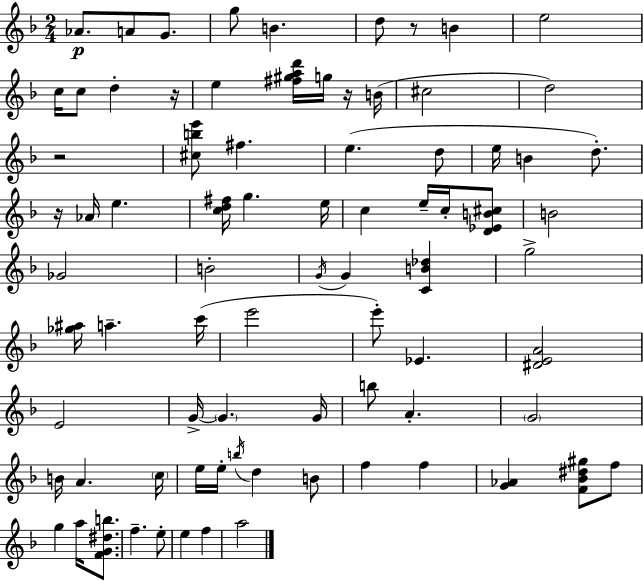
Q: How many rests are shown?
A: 5